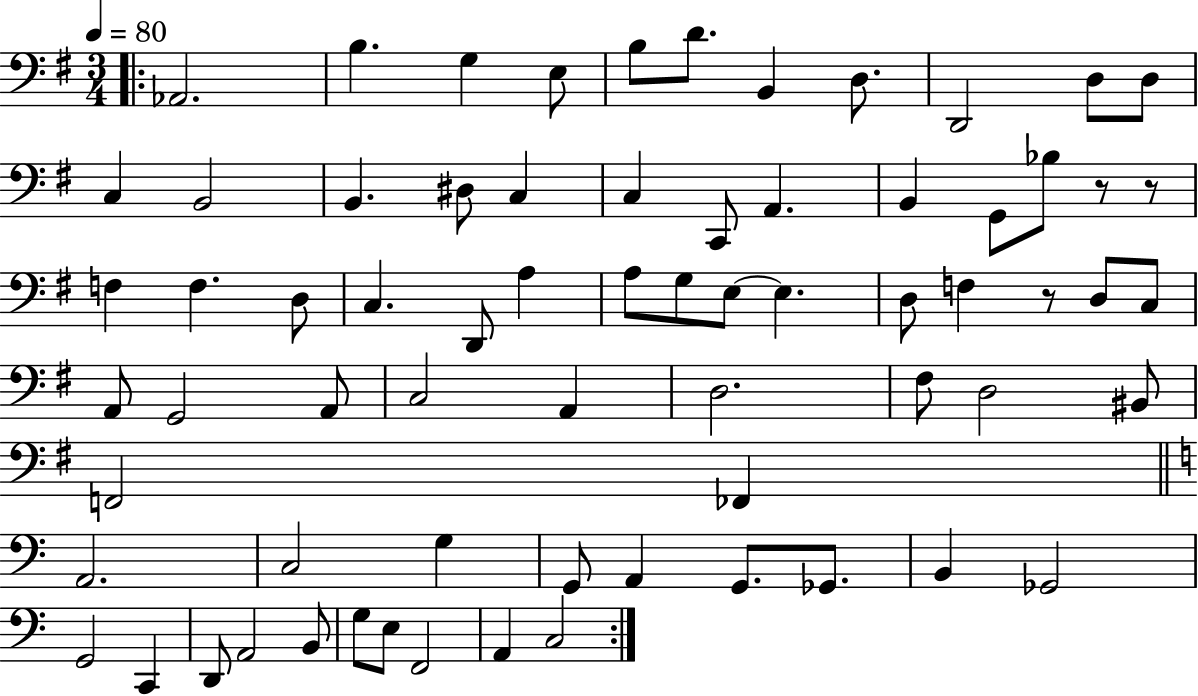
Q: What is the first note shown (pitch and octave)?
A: Ab2